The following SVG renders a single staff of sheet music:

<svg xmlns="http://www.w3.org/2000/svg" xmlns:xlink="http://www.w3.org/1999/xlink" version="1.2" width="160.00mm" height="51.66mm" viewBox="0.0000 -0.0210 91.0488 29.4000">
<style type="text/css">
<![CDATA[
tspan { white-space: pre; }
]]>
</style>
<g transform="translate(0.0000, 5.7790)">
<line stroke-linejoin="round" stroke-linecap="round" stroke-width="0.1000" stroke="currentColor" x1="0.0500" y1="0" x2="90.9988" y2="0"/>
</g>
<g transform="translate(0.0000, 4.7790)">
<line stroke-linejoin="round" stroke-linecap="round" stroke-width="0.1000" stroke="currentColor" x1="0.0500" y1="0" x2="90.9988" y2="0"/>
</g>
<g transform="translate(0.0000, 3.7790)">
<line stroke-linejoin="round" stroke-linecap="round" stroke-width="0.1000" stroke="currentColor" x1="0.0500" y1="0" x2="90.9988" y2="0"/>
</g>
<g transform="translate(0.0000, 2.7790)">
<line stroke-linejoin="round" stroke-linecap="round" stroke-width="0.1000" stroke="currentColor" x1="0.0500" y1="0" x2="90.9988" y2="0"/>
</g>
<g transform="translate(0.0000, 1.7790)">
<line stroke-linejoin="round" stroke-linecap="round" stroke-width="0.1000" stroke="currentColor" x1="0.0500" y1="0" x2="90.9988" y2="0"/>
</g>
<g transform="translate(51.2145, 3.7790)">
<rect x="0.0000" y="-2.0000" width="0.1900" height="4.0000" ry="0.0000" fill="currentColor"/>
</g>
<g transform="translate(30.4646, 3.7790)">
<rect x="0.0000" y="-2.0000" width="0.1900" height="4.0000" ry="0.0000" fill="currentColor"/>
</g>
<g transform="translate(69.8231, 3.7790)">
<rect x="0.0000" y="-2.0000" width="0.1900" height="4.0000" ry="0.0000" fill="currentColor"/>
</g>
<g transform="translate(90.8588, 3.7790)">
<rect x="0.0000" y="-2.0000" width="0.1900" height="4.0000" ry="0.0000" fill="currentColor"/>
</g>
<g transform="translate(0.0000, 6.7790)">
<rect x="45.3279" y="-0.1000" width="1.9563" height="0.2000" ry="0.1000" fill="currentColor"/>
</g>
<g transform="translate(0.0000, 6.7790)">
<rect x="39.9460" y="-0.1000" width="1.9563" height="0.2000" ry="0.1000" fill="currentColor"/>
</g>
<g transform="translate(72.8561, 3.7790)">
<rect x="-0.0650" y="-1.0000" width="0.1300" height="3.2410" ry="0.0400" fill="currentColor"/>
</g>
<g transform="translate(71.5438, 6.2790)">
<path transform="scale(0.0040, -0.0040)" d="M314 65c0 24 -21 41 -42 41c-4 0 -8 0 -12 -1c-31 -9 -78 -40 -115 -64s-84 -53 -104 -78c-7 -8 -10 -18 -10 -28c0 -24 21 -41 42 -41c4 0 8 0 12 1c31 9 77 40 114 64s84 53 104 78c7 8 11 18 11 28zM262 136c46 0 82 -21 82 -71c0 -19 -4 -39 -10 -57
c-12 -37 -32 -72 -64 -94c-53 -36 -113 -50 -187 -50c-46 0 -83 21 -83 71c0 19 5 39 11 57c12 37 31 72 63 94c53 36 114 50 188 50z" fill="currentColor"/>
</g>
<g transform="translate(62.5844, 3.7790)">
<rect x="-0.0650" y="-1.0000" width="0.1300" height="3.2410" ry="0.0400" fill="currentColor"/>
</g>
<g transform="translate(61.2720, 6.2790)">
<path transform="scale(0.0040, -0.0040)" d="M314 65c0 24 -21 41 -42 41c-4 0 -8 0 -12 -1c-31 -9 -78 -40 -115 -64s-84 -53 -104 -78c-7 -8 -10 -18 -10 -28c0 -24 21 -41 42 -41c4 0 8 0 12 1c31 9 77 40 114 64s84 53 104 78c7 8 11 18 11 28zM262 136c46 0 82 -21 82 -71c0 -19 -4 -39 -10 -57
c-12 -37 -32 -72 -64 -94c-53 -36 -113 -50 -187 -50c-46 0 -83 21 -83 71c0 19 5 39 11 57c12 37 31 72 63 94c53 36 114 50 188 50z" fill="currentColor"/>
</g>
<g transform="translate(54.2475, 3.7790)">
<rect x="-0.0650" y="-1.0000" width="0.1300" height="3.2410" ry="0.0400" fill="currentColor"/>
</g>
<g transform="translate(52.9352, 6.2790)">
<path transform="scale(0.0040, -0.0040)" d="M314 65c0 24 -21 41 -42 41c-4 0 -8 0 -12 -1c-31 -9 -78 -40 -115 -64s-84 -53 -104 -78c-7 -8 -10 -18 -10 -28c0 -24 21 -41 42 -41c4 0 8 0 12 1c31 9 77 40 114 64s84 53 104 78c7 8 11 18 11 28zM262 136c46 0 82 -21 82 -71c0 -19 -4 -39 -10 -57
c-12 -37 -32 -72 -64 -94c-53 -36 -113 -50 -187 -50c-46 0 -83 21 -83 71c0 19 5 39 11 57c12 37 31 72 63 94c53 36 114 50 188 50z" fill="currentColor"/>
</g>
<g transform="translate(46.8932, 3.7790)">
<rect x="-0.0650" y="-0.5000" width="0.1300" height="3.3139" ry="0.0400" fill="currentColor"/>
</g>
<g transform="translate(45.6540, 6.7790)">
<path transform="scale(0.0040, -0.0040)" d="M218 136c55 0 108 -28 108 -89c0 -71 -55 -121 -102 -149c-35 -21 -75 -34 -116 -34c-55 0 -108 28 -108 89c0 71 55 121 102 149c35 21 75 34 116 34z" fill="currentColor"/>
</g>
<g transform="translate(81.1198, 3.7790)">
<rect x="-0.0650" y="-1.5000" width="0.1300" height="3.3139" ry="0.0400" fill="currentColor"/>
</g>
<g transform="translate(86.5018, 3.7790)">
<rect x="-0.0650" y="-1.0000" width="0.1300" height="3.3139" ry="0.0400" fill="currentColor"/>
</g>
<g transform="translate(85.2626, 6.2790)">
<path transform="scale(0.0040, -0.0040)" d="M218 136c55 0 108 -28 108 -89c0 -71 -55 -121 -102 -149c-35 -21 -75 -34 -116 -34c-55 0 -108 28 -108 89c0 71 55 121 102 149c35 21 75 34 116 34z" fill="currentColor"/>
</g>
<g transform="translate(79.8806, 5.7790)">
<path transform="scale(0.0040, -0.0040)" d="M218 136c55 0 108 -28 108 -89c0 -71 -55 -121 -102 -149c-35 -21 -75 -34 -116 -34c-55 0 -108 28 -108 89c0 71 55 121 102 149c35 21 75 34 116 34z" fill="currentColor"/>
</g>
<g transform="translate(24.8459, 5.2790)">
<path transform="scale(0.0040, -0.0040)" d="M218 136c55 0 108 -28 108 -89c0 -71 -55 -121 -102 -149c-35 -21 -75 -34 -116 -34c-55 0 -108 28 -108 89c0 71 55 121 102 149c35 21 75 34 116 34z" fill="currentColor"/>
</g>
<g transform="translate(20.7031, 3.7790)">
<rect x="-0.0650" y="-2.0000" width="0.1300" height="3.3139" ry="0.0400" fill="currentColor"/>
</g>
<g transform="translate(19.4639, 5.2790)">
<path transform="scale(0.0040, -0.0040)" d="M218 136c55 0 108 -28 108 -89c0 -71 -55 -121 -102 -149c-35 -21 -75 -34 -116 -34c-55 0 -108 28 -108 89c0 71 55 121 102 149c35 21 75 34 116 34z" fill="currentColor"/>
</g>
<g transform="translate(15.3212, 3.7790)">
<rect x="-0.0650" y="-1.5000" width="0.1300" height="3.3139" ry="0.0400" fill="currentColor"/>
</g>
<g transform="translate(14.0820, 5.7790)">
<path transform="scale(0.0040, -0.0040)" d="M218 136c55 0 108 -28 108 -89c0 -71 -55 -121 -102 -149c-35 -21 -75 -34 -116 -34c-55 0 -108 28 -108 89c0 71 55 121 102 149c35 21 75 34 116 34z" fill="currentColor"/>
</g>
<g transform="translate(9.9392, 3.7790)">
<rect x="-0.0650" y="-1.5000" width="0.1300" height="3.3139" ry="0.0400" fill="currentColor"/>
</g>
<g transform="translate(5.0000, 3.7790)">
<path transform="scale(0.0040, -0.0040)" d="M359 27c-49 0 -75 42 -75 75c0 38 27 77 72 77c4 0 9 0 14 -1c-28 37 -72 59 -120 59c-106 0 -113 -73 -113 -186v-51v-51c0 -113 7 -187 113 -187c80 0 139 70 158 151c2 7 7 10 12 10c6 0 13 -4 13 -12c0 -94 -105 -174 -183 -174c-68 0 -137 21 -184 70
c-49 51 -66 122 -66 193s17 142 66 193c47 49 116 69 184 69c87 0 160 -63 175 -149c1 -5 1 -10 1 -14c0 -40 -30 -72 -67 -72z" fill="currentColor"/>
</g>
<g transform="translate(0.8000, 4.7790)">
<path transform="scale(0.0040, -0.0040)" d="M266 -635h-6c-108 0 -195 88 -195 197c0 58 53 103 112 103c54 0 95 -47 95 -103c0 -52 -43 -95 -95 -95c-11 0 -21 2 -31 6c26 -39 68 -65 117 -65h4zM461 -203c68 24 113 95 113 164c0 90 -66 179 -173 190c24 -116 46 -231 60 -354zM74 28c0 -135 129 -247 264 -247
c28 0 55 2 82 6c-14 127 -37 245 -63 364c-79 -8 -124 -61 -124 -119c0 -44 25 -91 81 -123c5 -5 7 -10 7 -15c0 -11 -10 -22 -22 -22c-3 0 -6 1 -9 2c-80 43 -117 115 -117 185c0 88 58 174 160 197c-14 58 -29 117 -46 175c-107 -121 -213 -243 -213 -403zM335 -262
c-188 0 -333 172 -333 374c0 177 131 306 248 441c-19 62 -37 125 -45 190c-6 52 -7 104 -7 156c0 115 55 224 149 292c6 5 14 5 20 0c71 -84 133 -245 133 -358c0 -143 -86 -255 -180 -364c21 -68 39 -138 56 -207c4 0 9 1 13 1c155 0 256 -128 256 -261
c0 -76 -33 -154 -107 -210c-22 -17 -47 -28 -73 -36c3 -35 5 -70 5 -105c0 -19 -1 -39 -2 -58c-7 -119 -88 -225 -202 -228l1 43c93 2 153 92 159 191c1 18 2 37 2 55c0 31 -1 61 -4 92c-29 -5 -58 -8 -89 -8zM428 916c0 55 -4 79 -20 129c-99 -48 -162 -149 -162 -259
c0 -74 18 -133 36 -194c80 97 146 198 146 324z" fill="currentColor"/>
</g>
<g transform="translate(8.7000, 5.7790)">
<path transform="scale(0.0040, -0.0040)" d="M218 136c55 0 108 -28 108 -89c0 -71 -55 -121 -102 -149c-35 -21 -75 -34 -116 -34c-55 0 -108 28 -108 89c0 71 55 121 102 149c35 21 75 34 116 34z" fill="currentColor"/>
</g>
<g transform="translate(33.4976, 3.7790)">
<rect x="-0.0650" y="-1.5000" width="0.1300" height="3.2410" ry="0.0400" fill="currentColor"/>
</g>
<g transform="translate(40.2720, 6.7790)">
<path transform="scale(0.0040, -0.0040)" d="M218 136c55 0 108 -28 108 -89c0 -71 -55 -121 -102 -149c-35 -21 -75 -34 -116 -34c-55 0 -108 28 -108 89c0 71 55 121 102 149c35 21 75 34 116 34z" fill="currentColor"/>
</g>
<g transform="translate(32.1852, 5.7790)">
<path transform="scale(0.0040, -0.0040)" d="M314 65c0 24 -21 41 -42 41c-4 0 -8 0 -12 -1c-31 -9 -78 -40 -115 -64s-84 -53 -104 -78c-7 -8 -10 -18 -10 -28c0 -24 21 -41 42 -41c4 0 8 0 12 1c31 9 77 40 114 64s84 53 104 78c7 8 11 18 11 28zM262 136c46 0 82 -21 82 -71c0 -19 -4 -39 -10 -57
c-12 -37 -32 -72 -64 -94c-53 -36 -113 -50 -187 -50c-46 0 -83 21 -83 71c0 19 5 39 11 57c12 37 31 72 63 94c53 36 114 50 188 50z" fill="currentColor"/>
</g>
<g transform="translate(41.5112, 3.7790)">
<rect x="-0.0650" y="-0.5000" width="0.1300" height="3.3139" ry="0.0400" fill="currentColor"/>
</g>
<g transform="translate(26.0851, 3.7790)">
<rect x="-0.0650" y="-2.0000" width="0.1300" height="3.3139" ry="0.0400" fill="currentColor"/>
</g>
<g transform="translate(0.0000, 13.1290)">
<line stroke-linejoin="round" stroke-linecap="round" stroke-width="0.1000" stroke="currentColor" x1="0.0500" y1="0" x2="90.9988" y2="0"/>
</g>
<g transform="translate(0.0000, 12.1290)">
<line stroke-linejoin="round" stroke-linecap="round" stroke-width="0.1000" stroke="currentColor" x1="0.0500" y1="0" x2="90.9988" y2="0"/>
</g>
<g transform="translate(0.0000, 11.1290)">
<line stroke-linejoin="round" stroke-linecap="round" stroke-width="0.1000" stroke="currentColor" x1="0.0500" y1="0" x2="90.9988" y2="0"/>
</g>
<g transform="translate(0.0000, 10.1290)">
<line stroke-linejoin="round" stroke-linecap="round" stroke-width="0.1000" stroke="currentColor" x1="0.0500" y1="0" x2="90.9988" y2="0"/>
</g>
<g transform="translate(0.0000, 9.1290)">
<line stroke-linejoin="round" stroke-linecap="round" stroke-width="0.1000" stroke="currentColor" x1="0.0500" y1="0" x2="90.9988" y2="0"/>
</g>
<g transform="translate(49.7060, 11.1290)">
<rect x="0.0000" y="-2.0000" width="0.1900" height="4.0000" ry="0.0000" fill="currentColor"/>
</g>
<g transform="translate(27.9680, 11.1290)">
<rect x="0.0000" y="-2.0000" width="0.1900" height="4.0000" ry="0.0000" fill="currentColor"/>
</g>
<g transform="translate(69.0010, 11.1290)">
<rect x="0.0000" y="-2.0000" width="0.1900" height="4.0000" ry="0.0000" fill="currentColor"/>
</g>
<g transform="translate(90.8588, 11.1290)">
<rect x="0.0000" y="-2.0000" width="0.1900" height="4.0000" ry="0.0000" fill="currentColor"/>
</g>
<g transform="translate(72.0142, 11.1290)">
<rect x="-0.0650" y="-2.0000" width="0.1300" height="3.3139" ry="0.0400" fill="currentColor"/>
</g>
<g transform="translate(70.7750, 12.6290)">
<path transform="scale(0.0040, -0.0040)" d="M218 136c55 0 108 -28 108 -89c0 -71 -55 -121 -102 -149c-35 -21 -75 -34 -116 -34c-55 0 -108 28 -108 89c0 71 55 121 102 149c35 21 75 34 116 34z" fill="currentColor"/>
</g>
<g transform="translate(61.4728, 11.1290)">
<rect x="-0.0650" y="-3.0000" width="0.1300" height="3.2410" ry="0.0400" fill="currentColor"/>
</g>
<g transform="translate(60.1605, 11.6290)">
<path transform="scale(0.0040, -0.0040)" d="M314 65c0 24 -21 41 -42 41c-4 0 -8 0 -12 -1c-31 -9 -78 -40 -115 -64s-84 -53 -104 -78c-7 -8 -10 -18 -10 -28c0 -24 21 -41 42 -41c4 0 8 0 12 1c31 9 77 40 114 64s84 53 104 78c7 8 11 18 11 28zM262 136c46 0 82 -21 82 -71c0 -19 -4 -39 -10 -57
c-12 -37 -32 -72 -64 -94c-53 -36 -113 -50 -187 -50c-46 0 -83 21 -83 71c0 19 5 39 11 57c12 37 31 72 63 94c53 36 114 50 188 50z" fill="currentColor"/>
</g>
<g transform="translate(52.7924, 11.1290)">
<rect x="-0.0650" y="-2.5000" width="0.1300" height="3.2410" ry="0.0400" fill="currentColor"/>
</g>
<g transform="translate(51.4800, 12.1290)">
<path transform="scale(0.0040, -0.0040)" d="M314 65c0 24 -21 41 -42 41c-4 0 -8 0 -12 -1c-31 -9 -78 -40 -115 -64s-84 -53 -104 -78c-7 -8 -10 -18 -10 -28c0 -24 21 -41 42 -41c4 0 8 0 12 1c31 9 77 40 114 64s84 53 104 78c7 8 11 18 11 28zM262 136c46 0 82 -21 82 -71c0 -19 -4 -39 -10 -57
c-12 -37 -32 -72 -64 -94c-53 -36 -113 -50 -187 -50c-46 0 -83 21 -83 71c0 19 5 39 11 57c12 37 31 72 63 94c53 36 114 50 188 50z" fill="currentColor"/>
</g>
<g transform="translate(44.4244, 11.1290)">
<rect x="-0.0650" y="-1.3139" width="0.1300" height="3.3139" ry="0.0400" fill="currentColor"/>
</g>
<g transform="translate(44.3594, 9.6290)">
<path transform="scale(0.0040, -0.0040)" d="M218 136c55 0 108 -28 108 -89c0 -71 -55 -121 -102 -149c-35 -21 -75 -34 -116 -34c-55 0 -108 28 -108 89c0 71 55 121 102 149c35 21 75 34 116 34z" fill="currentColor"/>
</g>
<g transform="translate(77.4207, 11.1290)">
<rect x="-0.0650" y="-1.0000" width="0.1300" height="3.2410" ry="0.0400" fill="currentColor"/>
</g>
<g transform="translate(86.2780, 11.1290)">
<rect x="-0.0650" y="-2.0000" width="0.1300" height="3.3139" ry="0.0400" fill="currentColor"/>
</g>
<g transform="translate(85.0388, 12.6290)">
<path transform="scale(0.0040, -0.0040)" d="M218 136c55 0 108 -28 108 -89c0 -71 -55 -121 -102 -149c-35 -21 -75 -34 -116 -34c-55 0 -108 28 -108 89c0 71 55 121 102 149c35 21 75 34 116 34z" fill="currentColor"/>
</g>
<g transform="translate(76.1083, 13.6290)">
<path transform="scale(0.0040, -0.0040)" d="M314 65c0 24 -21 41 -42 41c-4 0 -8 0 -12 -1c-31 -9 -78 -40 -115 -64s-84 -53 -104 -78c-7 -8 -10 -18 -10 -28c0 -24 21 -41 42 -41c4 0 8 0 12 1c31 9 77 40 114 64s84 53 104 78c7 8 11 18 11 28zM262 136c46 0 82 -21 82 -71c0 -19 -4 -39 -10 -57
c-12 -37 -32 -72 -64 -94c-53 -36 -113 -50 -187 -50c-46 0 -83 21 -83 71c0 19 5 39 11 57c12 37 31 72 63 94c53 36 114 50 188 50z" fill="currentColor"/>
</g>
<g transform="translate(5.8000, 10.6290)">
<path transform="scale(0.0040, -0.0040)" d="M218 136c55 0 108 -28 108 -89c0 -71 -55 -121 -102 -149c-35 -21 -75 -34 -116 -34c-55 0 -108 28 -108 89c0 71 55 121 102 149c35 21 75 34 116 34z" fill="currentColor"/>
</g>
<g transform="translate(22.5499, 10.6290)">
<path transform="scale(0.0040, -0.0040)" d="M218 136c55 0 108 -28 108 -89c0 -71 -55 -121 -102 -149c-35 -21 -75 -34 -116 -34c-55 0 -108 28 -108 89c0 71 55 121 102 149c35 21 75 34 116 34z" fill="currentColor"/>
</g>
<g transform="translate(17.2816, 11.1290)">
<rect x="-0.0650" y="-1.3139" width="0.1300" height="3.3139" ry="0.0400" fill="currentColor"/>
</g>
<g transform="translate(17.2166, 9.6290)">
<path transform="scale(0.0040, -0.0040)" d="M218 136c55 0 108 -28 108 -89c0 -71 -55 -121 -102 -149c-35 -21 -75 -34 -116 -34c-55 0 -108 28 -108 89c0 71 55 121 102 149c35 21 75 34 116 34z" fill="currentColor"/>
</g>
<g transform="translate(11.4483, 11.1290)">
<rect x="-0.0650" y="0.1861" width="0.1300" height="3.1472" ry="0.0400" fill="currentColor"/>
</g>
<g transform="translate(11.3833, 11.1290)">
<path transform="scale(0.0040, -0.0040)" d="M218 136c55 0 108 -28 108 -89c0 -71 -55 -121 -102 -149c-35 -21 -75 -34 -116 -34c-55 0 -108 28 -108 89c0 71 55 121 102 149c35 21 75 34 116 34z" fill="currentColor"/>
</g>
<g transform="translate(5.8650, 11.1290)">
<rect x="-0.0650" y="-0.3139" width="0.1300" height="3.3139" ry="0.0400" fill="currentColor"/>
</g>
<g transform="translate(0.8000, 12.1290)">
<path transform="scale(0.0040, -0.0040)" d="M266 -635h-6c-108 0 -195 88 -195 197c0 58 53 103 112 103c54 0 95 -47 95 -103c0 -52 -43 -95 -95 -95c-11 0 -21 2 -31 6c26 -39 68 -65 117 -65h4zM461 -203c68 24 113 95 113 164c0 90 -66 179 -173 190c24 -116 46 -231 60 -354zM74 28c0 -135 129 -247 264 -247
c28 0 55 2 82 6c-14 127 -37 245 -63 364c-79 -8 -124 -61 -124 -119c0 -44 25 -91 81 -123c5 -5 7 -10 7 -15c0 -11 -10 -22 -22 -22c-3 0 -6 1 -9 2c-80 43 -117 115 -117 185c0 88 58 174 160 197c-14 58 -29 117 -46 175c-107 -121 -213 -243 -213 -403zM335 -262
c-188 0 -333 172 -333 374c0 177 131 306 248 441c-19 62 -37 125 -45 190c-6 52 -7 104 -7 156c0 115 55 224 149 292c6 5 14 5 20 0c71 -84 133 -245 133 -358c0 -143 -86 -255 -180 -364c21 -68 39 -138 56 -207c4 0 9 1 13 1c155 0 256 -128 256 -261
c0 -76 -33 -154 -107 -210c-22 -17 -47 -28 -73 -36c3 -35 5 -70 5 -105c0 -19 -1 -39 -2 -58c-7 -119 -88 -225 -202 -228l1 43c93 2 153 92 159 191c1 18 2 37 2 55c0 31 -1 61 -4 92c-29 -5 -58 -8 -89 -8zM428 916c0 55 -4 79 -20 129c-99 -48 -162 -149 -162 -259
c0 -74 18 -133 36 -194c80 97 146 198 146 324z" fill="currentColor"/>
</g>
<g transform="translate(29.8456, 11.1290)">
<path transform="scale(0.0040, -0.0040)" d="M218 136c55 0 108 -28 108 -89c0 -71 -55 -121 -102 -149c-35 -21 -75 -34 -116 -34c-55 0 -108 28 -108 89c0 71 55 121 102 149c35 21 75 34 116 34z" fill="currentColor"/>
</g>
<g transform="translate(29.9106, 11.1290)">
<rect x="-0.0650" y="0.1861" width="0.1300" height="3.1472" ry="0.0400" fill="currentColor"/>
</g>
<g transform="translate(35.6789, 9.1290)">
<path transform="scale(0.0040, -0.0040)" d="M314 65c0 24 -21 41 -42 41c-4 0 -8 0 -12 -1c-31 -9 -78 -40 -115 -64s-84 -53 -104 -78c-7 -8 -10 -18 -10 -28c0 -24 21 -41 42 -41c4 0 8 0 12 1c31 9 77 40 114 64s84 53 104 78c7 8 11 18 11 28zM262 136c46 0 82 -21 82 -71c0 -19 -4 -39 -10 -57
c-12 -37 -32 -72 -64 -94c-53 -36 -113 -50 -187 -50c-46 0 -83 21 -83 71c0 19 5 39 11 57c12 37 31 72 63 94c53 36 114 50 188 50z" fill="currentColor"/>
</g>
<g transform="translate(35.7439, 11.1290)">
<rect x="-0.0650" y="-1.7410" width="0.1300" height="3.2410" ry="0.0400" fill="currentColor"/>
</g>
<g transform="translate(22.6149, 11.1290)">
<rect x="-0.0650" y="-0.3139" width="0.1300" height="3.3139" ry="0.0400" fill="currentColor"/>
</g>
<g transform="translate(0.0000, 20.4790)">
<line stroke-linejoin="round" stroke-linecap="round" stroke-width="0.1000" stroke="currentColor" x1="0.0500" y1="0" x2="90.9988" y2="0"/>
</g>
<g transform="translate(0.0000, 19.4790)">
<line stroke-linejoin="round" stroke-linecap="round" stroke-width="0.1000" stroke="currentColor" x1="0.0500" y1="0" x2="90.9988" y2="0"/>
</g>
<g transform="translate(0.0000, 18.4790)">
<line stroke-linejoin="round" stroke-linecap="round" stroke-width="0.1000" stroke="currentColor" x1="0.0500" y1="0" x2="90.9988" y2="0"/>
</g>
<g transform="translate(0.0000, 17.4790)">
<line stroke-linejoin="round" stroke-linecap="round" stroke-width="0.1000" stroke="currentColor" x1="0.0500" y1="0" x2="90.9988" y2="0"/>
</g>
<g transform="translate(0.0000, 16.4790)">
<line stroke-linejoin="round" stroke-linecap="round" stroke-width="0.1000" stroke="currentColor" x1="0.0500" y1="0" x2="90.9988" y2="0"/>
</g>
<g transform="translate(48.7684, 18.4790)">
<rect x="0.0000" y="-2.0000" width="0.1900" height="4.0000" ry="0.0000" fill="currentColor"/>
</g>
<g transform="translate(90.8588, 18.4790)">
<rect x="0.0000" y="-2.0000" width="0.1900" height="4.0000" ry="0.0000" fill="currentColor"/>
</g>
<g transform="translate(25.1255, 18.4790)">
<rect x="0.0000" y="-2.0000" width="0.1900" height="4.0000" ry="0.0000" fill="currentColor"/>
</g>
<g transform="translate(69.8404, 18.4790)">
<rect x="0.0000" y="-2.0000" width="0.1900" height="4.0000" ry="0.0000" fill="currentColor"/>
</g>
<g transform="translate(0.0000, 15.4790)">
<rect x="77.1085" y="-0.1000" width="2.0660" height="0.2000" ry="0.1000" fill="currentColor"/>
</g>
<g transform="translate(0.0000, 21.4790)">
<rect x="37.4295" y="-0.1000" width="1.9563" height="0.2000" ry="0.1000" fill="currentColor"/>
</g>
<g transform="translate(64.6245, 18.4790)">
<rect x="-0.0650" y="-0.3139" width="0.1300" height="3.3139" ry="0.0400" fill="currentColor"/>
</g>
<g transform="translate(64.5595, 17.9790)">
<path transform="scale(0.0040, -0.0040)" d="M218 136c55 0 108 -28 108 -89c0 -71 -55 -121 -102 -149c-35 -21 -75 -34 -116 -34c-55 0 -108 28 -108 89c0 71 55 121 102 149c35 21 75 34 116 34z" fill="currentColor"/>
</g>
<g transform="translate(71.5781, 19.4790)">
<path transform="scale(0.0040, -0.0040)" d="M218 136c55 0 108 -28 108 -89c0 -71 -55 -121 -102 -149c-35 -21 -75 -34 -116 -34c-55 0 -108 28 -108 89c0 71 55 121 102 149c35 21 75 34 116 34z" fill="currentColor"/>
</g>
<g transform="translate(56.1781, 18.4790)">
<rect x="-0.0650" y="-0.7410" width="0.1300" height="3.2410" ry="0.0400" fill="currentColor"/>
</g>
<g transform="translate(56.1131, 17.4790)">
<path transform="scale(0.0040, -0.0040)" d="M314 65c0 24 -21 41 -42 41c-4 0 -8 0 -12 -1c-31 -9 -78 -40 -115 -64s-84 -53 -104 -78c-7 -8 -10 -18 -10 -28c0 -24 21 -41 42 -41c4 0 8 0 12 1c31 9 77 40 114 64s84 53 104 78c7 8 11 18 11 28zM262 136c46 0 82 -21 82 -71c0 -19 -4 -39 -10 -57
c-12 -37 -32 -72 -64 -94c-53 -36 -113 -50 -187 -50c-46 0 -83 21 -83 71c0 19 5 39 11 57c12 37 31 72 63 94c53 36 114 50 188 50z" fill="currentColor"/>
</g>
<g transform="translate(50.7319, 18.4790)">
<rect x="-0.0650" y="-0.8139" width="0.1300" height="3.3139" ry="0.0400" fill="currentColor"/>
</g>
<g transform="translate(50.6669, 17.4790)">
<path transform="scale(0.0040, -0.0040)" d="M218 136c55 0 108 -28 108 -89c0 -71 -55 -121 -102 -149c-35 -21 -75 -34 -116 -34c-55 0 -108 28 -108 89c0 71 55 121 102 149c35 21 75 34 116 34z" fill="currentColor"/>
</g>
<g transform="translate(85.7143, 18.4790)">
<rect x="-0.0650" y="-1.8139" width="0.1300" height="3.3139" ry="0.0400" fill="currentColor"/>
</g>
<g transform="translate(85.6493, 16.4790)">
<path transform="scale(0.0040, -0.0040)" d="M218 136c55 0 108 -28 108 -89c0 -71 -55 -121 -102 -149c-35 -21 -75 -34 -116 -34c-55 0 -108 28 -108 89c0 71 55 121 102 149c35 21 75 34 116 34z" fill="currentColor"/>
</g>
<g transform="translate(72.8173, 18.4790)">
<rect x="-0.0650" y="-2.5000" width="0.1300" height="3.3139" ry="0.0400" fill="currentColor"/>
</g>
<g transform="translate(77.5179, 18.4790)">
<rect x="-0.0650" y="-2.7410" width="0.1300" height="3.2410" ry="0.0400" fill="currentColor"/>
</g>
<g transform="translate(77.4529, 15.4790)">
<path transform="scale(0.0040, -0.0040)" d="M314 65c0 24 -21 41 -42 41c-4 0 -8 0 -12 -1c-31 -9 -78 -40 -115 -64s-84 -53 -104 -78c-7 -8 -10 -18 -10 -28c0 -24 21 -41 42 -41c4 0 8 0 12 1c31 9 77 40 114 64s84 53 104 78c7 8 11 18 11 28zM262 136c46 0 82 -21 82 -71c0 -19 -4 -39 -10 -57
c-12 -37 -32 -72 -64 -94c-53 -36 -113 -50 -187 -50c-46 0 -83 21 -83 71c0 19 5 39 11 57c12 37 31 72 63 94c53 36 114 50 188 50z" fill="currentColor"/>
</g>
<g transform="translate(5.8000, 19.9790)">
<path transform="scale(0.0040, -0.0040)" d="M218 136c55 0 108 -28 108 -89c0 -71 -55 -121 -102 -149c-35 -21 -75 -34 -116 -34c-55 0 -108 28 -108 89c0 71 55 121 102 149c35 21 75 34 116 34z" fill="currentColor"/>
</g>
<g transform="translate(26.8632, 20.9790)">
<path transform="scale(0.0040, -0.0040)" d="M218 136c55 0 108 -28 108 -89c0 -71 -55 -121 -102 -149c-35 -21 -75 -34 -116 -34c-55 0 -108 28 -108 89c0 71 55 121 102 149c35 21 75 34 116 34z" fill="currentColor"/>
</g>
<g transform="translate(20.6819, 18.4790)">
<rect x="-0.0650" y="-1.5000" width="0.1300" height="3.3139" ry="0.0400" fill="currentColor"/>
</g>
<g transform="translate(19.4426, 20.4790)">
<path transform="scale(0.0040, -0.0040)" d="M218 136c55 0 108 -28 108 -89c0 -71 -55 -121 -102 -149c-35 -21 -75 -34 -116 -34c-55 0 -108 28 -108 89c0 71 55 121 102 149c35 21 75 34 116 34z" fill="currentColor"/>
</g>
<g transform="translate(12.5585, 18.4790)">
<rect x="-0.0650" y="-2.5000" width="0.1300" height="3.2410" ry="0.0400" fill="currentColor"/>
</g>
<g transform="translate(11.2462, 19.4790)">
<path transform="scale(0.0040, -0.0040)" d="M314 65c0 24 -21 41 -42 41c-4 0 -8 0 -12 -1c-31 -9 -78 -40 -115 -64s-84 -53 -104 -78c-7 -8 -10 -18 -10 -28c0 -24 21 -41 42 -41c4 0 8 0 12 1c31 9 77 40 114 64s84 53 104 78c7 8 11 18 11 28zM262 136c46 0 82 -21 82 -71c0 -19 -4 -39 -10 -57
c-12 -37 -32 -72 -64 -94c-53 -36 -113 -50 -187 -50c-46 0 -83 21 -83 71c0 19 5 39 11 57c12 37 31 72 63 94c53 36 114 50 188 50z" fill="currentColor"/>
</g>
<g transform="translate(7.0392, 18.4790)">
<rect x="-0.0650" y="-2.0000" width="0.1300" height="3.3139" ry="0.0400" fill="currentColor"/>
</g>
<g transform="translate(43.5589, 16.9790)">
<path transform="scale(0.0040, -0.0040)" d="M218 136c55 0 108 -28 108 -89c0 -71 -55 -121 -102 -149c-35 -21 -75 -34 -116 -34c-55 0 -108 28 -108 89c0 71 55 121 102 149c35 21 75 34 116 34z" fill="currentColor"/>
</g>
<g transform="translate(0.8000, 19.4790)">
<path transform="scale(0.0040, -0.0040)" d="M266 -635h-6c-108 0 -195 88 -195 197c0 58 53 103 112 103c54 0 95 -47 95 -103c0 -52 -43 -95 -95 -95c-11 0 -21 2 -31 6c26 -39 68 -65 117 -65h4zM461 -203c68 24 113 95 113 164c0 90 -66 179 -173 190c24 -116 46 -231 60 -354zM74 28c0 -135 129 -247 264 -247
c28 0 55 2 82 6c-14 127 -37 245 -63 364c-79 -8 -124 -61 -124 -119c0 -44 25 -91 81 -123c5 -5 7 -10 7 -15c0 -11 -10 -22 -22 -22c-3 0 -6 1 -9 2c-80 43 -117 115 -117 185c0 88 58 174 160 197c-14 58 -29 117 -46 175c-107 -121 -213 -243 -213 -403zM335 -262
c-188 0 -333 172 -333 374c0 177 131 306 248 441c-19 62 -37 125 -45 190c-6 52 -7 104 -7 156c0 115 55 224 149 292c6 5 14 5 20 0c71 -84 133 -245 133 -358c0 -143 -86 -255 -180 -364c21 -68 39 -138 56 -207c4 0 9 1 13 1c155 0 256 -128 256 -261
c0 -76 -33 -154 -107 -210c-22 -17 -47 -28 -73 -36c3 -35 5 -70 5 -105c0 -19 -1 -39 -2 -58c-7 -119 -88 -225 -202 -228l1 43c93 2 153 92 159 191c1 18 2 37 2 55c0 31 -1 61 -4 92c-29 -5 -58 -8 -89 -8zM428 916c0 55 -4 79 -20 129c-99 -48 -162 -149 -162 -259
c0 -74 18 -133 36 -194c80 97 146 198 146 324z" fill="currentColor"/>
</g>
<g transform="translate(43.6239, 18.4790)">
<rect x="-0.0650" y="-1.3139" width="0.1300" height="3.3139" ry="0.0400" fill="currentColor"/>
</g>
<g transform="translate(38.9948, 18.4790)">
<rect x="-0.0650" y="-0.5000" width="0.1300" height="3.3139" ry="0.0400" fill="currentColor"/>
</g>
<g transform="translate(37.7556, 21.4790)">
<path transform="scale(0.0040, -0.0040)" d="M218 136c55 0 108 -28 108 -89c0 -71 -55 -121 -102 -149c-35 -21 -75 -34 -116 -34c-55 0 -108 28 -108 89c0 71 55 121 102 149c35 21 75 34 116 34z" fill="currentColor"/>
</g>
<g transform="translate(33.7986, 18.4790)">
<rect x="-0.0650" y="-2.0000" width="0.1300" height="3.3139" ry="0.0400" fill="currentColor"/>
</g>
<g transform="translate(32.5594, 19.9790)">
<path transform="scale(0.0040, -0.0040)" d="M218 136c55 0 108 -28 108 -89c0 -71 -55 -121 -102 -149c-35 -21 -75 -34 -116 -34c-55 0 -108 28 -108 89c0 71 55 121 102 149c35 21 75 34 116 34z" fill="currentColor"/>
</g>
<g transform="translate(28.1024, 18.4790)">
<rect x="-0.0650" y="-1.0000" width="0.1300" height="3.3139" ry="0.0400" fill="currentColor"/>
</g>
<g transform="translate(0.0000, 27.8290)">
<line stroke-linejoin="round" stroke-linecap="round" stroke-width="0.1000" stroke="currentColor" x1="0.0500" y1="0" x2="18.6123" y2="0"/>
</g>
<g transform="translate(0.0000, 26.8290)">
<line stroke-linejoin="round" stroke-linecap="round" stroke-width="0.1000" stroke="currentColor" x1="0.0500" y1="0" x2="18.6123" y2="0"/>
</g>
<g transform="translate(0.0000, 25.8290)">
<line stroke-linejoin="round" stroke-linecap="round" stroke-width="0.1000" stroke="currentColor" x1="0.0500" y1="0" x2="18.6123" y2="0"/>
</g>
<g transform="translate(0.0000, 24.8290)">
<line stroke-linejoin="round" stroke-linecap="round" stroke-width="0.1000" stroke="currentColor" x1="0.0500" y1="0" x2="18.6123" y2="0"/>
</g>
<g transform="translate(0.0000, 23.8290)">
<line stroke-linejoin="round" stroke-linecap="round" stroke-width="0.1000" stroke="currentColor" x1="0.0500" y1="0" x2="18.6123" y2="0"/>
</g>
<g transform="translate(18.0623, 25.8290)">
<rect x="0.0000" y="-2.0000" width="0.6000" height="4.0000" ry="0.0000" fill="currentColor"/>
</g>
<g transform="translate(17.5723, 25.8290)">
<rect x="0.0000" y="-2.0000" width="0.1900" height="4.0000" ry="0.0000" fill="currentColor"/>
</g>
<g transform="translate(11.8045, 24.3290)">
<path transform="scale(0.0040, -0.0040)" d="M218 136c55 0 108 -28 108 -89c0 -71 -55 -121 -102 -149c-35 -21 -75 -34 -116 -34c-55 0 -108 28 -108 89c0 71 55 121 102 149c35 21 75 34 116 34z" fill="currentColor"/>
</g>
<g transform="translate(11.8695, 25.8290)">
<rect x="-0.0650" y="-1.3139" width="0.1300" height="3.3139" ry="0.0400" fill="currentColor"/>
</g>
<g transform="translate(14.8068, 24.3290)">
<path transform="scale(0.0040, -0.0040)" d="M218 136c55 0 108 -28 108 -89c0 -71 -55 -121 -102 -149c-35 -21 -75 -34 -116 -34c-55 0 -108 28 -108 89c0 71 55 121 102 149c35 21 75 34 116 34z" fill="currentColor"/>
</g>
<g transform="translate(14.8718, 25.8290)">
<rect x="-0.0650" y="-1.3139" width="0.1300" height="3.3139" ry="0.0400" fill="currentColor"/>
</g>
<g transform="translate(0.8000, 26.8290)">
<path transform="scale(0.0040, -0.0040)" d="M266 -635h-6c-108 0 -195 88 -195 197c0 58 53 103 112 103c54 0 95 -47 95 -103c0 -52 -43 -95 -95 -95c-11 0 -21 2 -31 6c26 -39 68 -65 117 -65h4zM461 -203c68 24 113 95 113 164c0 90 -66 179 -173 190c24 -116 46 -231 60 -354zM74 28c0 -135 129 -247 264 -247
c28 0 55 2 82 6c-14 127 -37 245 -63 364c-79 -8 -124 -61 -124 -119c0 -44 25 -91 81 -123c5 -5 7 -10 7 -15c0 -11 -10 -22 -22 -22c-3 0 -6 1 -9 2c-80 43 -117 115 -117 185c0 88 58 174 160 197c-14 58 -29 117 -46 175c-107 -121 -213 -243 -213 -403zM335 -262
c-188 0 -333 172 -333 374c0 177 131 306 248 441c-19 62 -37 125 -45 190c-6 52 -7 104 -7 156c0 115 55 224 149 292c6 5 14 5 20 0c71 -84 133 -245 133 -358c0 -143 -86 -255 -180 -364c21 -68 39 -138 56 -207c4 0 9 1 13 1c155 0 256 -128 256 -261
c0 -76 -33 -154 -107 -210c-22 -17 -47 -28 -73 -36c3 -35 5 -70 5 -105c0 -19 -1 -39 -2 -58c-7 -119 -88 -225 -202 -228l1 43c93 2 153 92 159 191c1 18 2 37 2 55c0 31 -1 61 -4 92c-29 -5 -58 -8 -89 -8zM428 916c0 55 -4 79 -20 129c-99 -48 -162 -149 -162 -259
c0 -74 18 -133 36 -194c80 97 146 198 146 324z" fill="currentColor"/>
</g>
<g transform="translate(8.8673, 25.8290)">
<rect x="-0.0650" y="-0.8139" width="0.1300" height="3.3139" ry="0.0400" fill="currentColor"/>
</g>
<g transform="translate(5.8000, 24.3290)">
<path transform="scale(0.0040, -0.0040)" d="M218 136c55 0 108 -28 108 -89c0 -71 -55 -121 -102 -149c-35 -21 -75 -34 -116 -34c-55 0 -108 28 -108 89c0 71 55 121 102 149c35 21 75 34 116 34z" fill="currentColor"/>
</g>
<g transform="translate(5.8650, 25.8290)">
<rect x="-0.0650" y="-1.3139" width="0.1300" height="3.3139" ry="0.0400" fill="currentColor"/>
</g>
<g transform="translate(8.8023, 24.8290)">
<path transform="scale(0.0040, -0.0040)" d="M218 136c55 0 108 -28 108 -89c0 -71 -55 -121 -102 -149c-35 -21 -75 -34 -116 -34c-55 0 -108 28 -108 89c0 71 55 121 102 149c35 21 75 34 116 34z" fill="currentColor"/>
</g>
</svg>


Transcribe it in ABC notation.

X:1
T:
M:C
L:1/8
K:C
E2 E2 F2 F2 | E4 C2 C2 | D4 D4 | D4 E2 D2 |
c2 B2 e2 c2 | B2 f4 e2 | G4 A4 | F2 D4 F2 |
F2 G4 E2 | D2 F2 C2 e2 | d2 d4 c2 | G2 a4 f2 |
e2 d2 e2 e2 |]